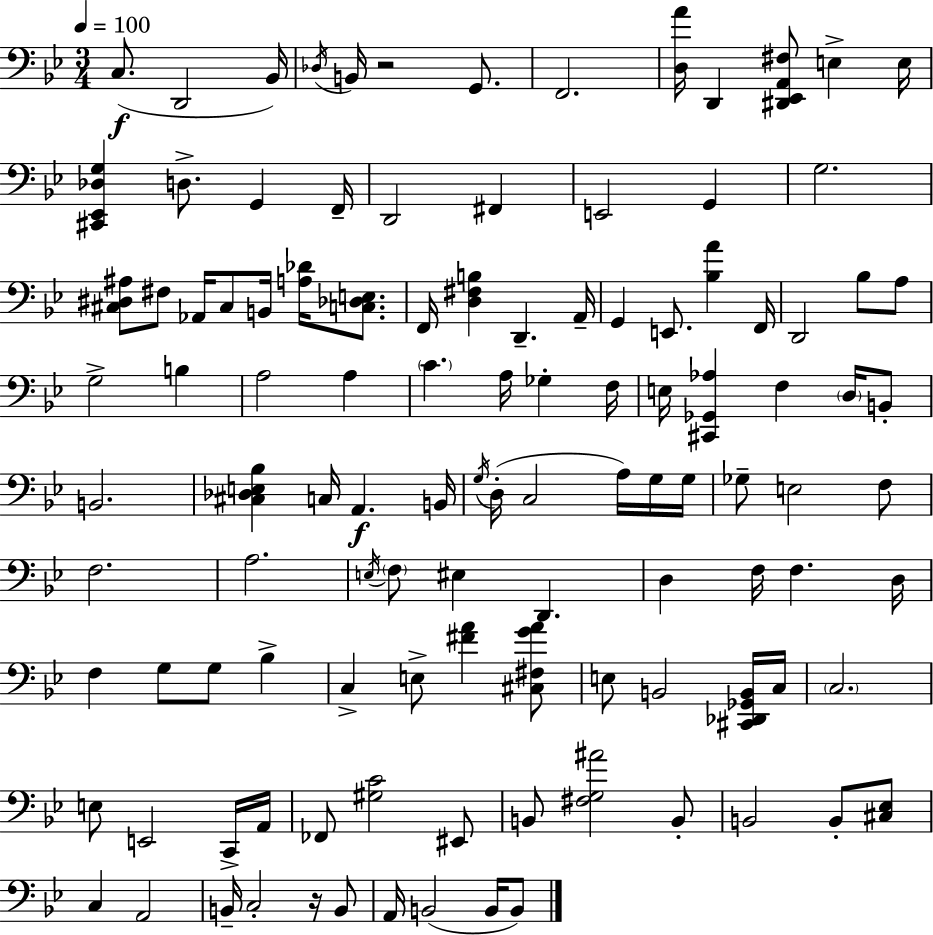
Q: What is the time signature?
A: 3/4